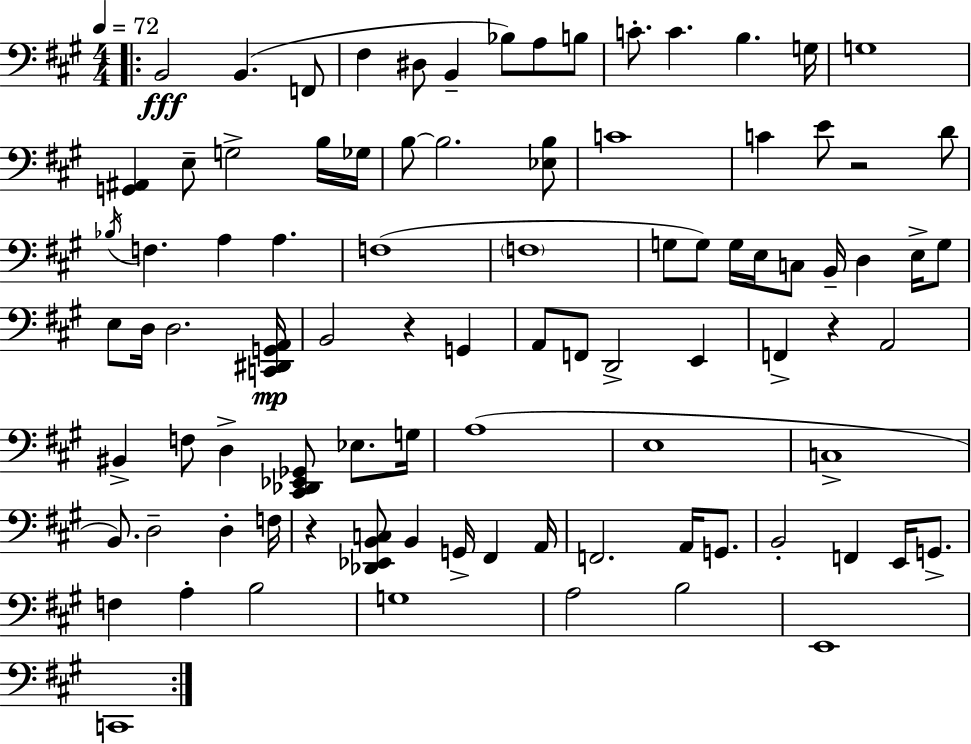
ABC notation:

X:1
T:
M:4/4
L:1/8
Q:1/4=72
K:A clef=bass
|: !fff!B,,4 (B,,3 =F,, | F,2 ^D, !tenuto!B,,2 _B,) A, =B, | .=C3/2 =C3 B,3 =G,/2 | =G,8 |
[=G,,^A,,]2 !tenuto!E, !accent!=G,4 B,/2 _G,/2 | B,- B,6 [_E,B,] | =C8 | =C2 E z4 D |
{/_B,/2} =F,3 A,2 A,3 | (=F,8 | =F,8 | =G, =G,) =G,/2 E,/2 =C, !tenuto!B,,/2 D,2 !accent!E,/2 =G, |
E, D,/2 D,6 !mp![=C,,^D,,=G,,A,,]/2 | B,,4 z2 =G,,2 | A,, =F,, !accent!D,,4 E,,2 | !accent!=F,,2 z2 A,,4 |
!accent!^B,,2 =F, !accent!D,2 [C,,_D,,_E,,_G,,] _E,3/2 =G,/2 | (A,8 | E,8 | !accent!=C,8 |
B,,3/2) !tenuto!D,4 .D,2 =F,/2 | z2 [_D,,_E,,B,,=C,] B,,2 !accent!=G,,/2 F,,2 A,,/2 | =F,,6 A,,/2 =G,,3/2 | .B,,4 =F,,2 E,,/2 !accent!=G,,3/2 |
=F,2 .A,2 B,4 | =G,8 | A,4 B,4 | E,,8 |
=C,,8 :|